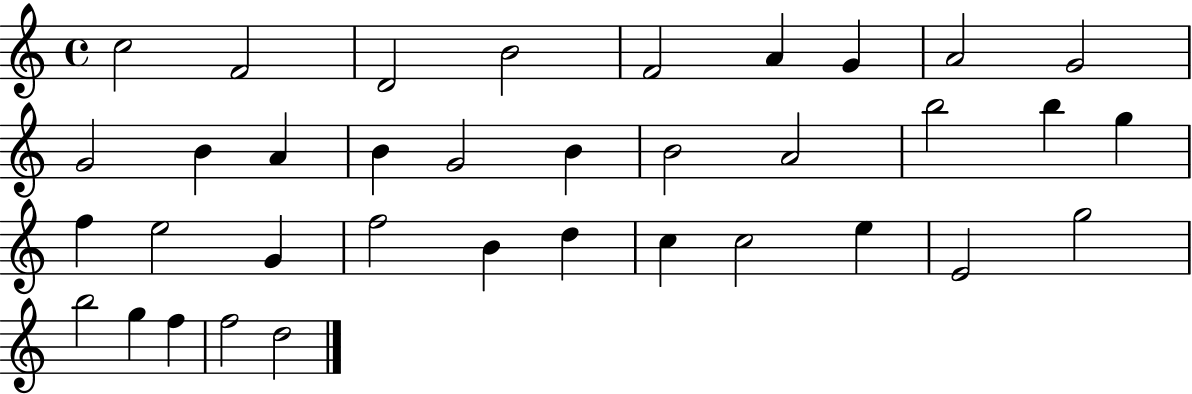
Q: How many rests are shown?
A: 0